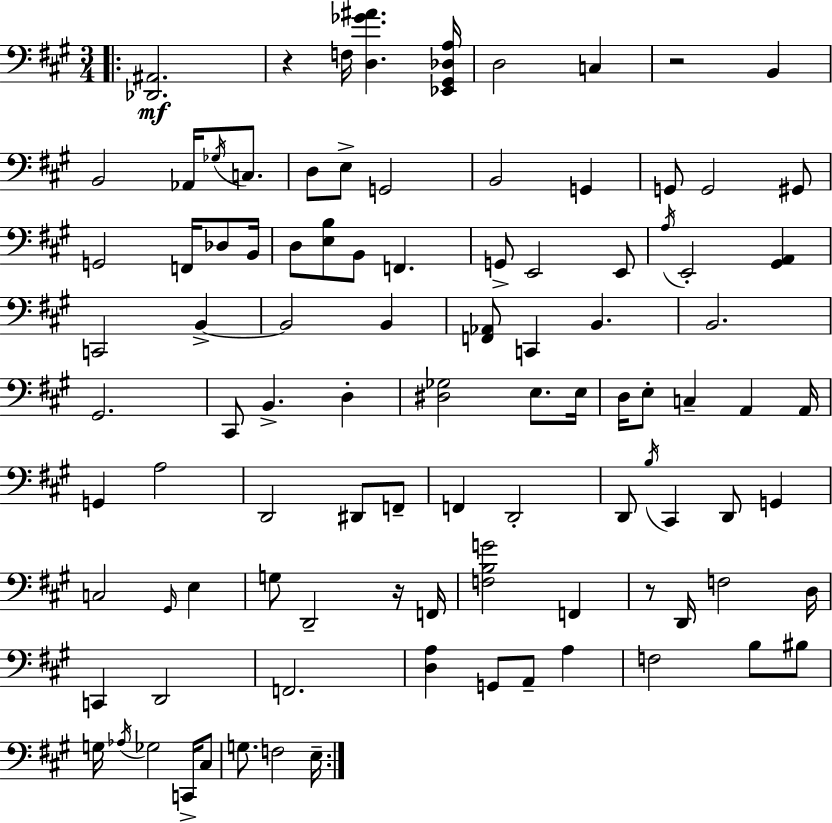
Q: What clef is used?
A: bass